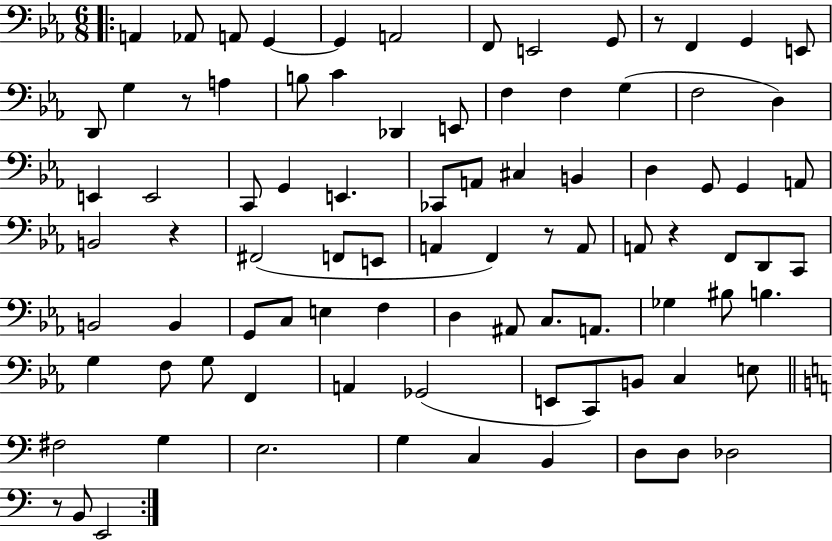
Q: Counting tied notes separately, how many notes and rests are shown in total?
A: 89